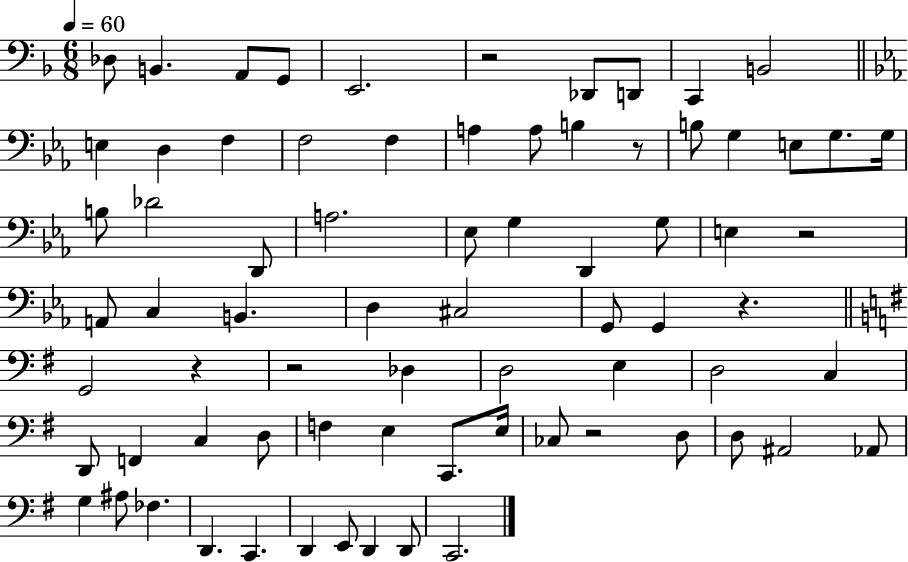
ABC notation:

X:1
T:
M:6/8
L:1/8
Q:1/4=60
K:F clef=bass
_D, =B,,3 A,, G,, | E,,6 | z4 _D,, =D,, | C,,2 =B,,4 ||
K:Eb clef=bass
=E,2 D,2 F,2 | F,4 F,2 | =A,2 =A, =B,2 z | =B, G,2 =E, G,3/2 G,/2 |
=B, _D4 =D,, | =A,6 | E, G,2 D,,2 G, | =E,2 z4 |
=A,, C,2 =B,,3 | D,2 ^C,4 | G,, G,,2 z3 ||
K:G clef=bass
G,,4 z2 | z4 _D,2 | D,4 E,2 | D,4 C,2 |
D,, =F,,2 C,2 D, | =F,2 E,2 C,,3/2 E,/2 | _C, z4 D, | D, ^A,,4 _A,, |
G,2 ^A, _F,3 | D,,3 C,,3 | D,,2 E,, D,,2 D,, | C,,6 |]